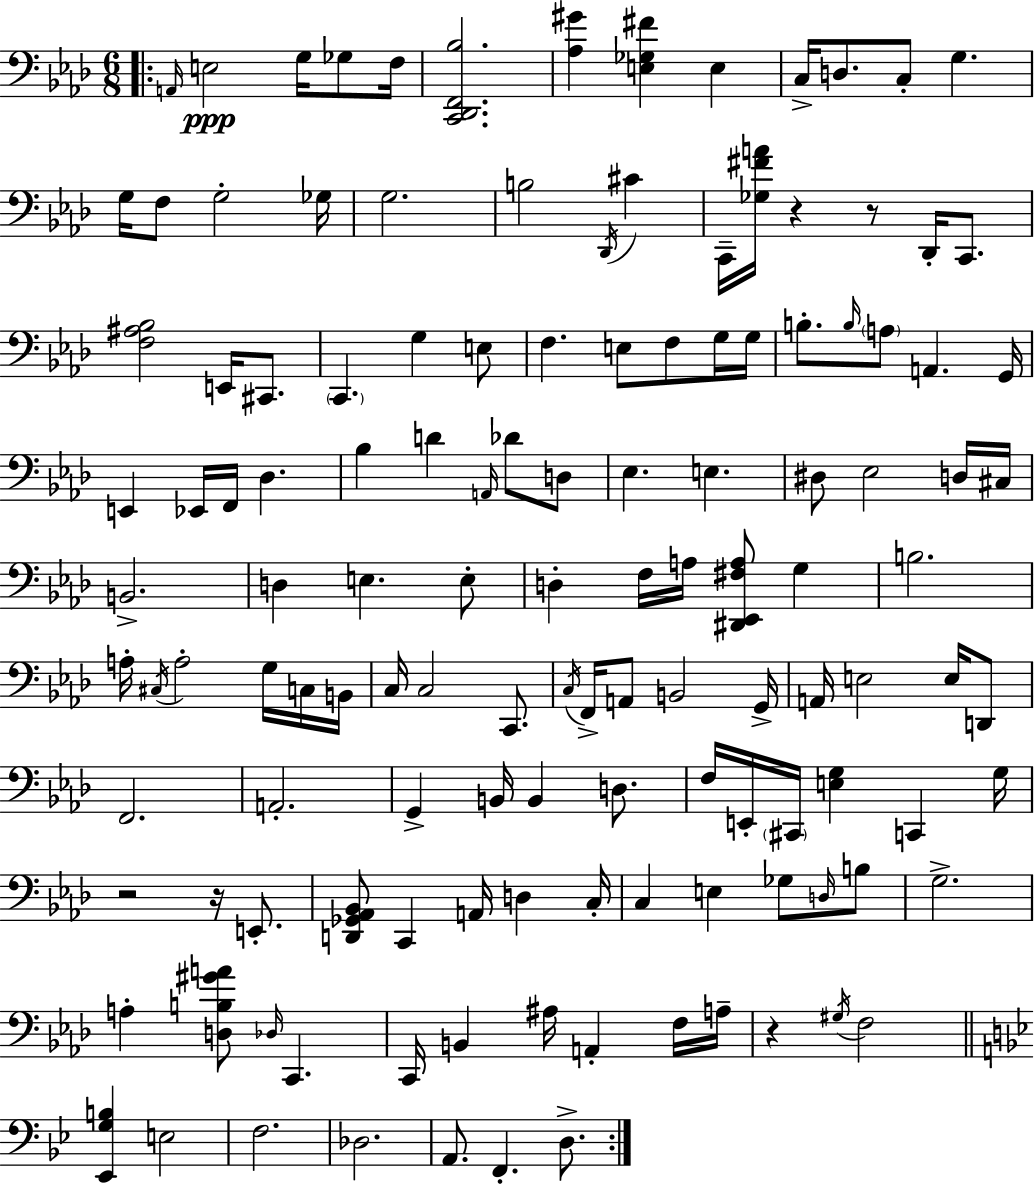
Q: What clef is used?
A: bass